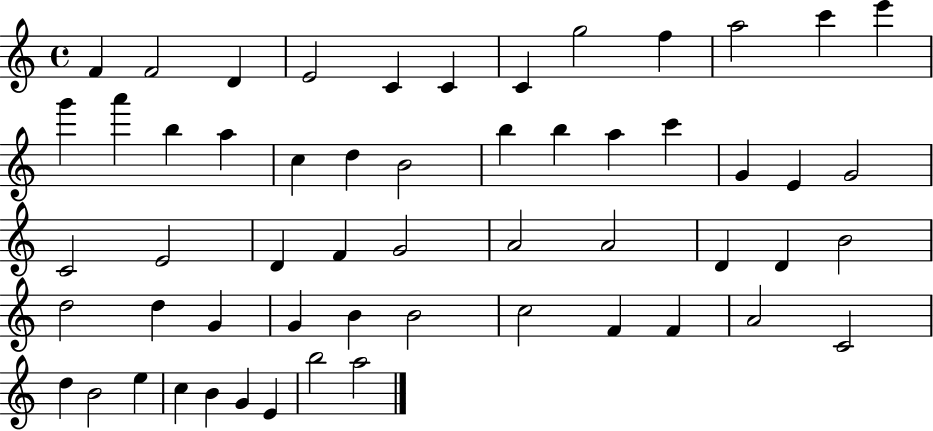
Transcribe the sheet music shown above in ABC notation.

X:1
T:
M:C
L:1/8
K:C
F2 F4 D2 | E4 C2 C2 | C2 g4 f2 | a4 c'2 e'2 |
g'2 a'2 b2 a2 | c2 d2 B4 | b2 b2 a2 c'2 | G2 E2 G4 |
C4 E4 | D2 F2 G4 | A4 A4 | D2 D2 B4 |
d4 d2 G2 | G2 B2 B4 | c4 F2 F2 | A4 C4 |
d2 B4 e2 | c2 B2 G2 E2 | b4 a4 |]